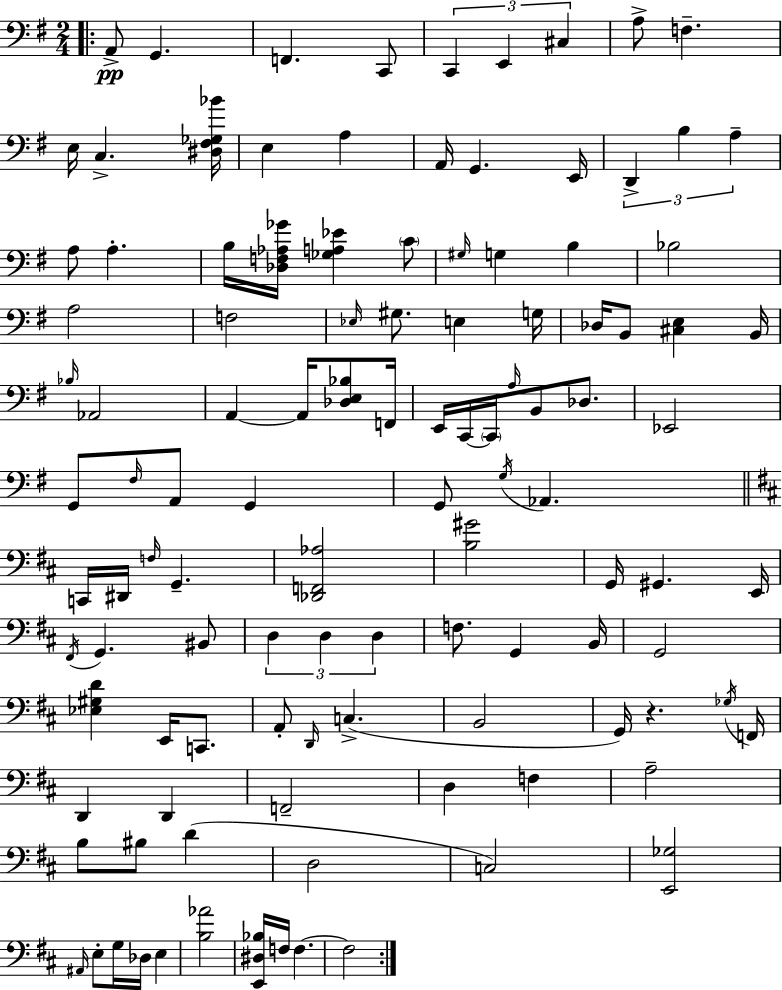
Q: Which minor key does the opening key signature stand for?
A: E minor